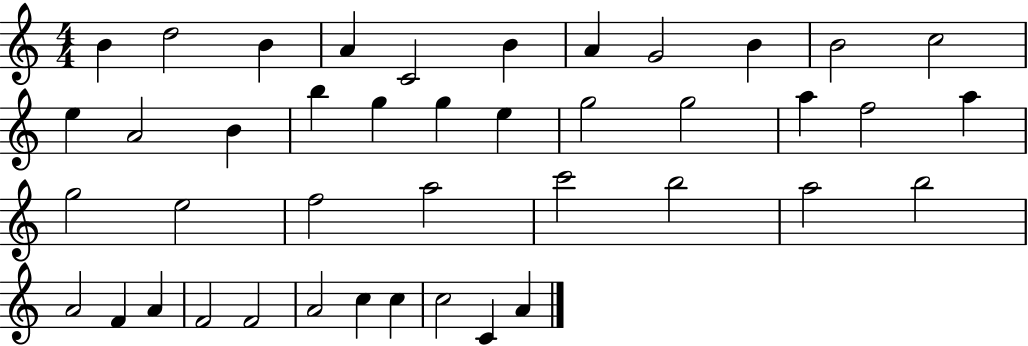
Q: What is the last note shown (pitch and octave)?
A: A4